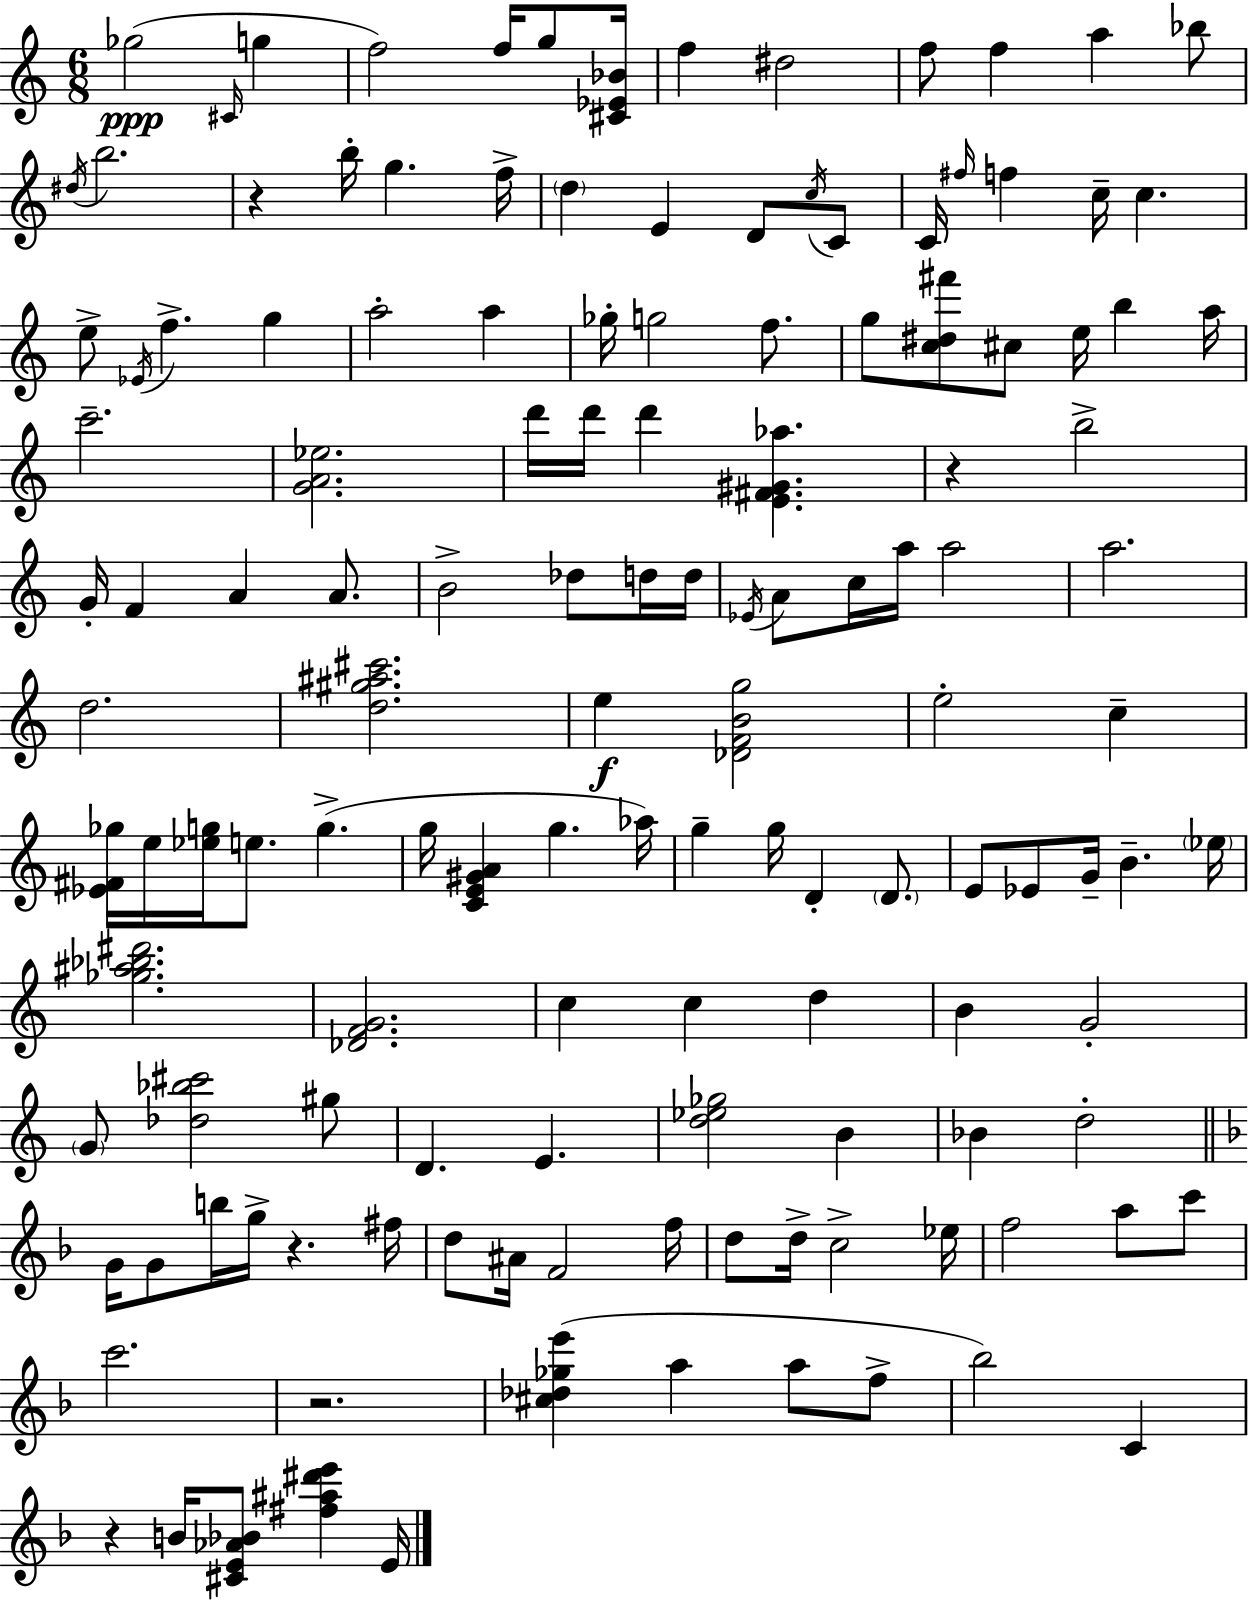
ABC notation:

X:1
T:
M:6/8
L:1/8
K:Am
(!ppp!_g4 {^C/2} =g2 | f4) f/2 g [^C_E_B]/2 | f2 ^d4 | f f2 a2 _b |
{/^d/2} b6 | z2 .b/2 g3 !accent!f/2 | d2 E2 D {/c/2} C | C/2 {^f/2} =f2 !tenuto!c/2 c3 |
!accent!e {/_E/2} !accent!f3 g2 | .a4 a2 | ._g/2 =g4 f3/2 | g [c^d^f'] ^c e/2 b2 a/2 |
!tenuto!c'6 | [GA_e]6 | d'/2 d'/2 d'2 [E^F^G_a]3 | z2 !accent!b4 |
.G/2 F2 A2 A3/2 | !accent!B4 _d =d/2 =d/2 | {/_E/2} A c/2 a/2 a4 | a6 |
d6 | [d^g^a^c']6 | !f!e2 [_DFBg]4 | .e4 !tenuto!c2 |
[_E^F_g]/2 =e/2 [_e=g]/2 =e3/2 (!accent!=g3 | g/2 [CE^GA]2 =g3 _a/2) | !tenuto!g2 g/2 .D2 D3/2 | E _E !tenuto!G/2 !tenuto!B3 _e/2 |
[_g^a_b^d']6 | [_DFG]6 | c2 c2 d2 | B2 .G4 |
G [_d_b^c']4 ^g | D3 E3 | [d_e_g]4 B2 | _B2 .d4 ||
K:Dm
G/2 G =b/2 !accent!g/2 z3 ^f/2 | d ^A/2 F4 f/2 | d !accent!d/2 !accent!c4 _e/2 | f4 a c' |
c'6 | z6 | ([^c_d_ge']2 a2 a !accent!f | b4) C2 |
z2 =B/2 [^CE_A_B] [^f^a^d'e']2 E/2 |]